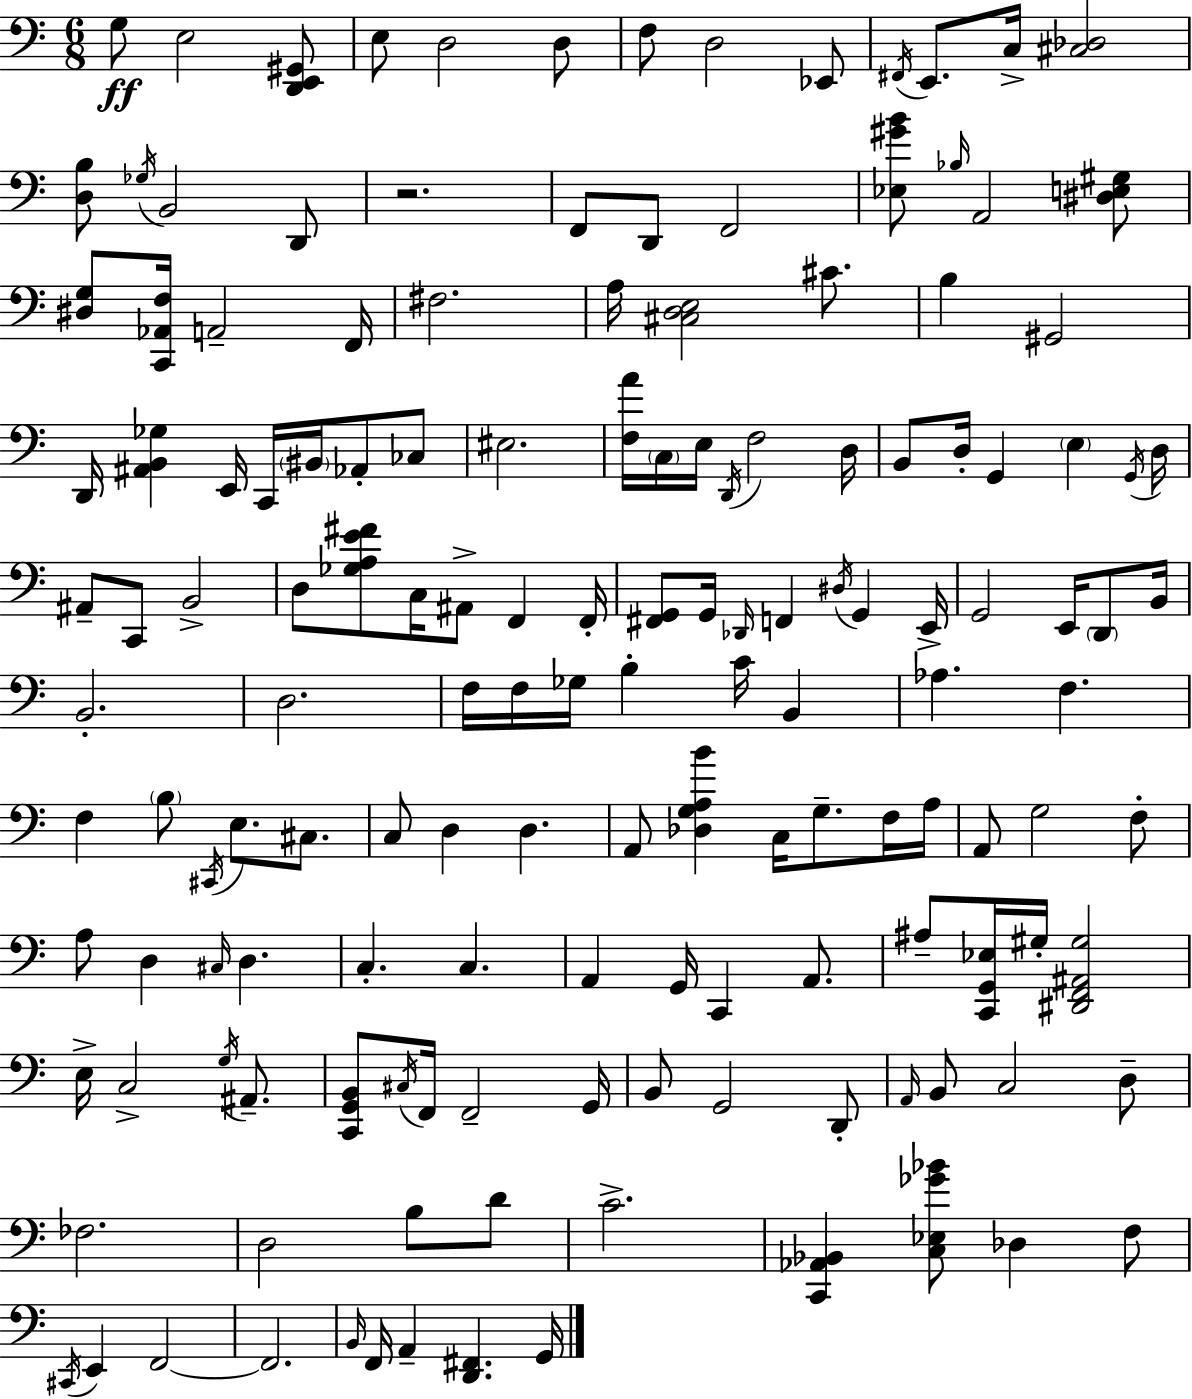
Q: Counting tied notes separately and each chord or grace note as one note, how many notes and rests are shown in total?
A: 150